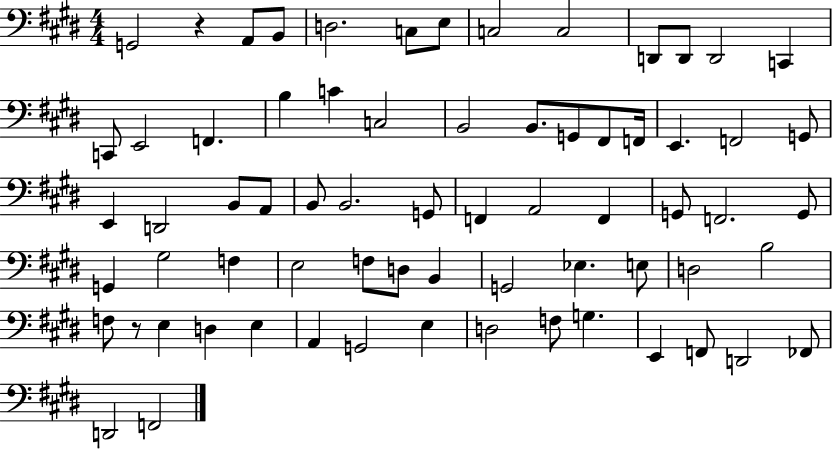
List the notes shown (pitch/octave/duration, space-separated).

G2/h R/q A2/e B2/e D3/h. C3/e E3/e C3/h C3/h D2/e D2/e D2/h C2/q C2/e E2/h F2/q. B3/q C4/q C3/h B2/h B2/e. G2/e F#2/e F2/s E2/q. F2/h G2/e E2/q D2/h B2/e A2/e B2/e B2/h. G2/e F2/q A2/h F2/q G2/e F2/h. G2/e G2/q G#3/h F3/q E3/h F3/e D3/e B2/q G2/h Eb3/q. E3/e D3/h B3/h F3/e R/e E3/q D3/q E3/q A2/q G2/h E3/q D3/h F3/e G3/q. E2/q F2/e D2/h Fb2/e D2/h F2/h